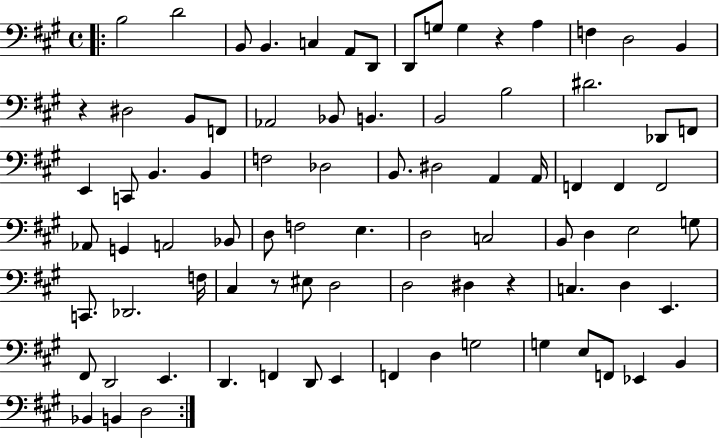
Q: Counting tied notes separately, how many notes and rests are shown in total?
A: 84